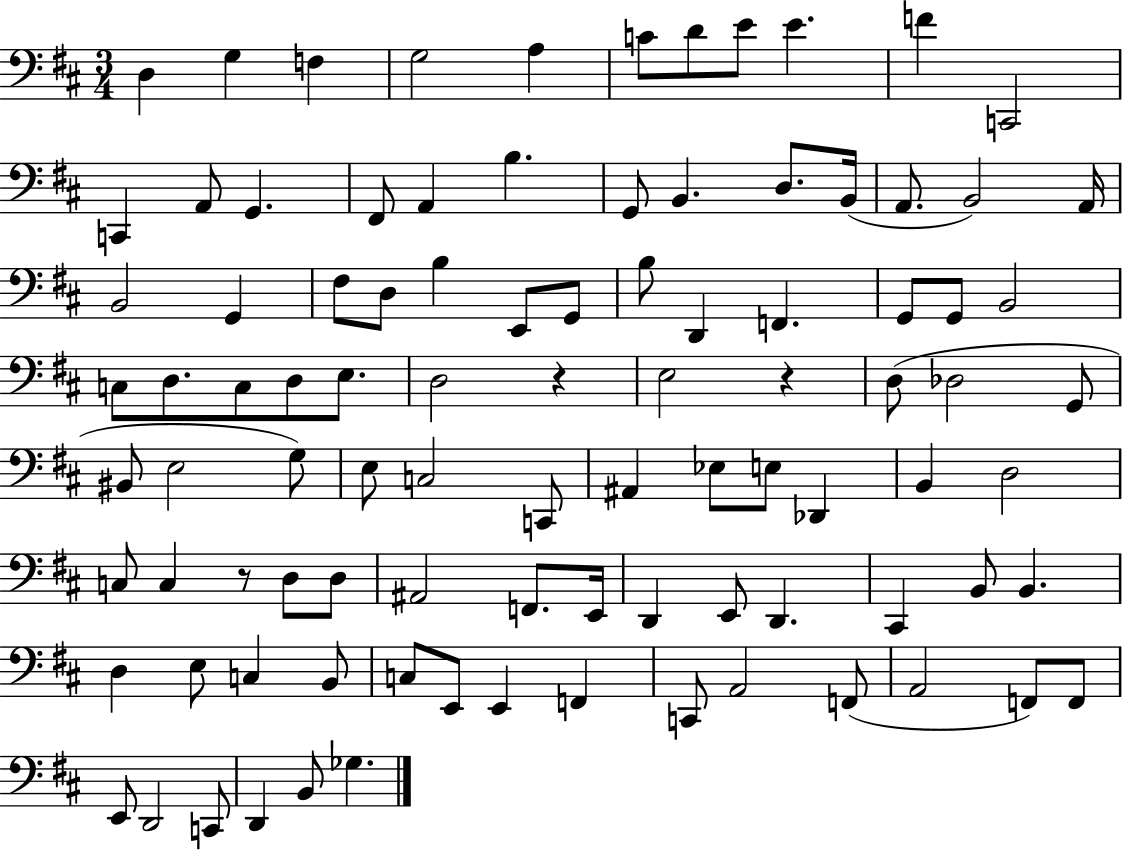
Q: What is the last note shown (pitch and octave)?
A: Gb3